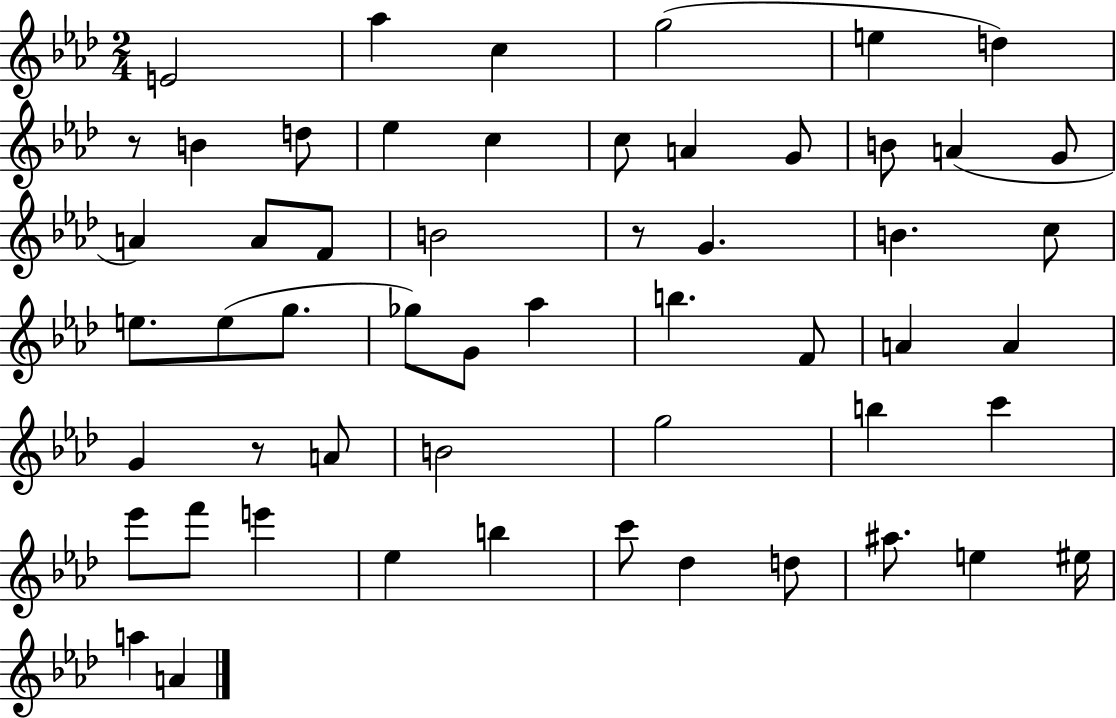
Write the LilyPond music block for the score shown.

{
  \clef treble
  \numericTimeSignature
  \time 2/4
  \key aes \major
  e'2 | aes''4 c''4 | g''2( | e''4 d''4) | \break r8 b'4 d''8 | ees''4 c''4 | c''8 a'4 g'8 | b'8 a'4( g'8 | \break a'4) a'8 f'8 | b'2 | r8 g'4. | b'4. c''8 | \break e''8. e''8( g''8. | ges''8) g'8 aes''4 | b''4. f'8 | a'4 a'4 | \break g'4 r8 a'8 | b'2 | g''2 | b''4 c'''4 | \break ees'''8 f'''8 e'''4 | ees''4 b''4 | c'''8 des''4 d''8 | ais''8. e''4 eis''16 | \break a''4 a'4 | \bar "|."
}